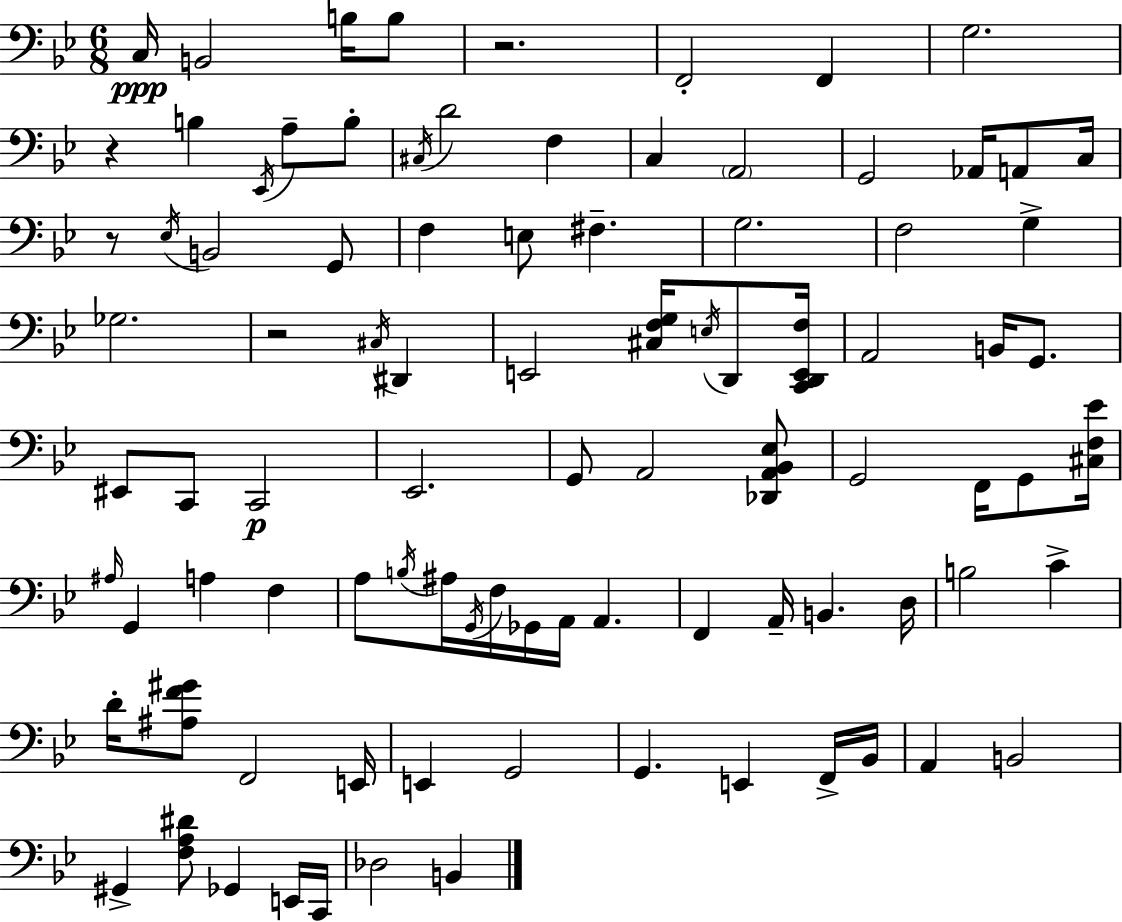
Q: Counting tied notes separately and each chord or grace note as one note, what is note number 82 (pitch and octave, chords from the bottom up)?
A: G#2